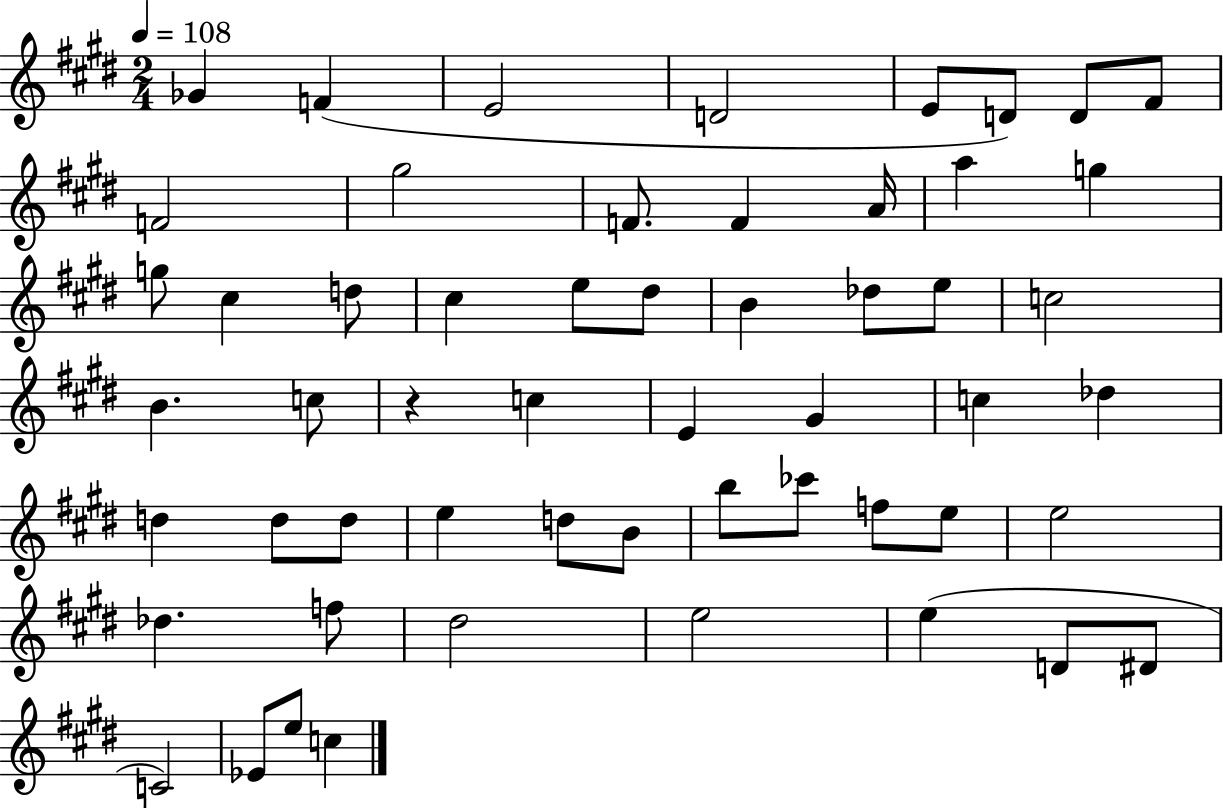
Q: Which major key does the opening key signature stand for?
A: E major